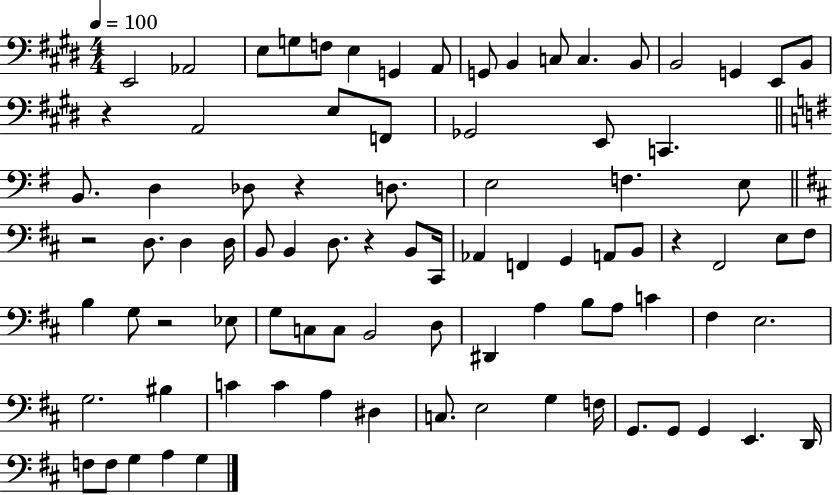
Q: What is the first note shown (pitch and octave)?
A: E2